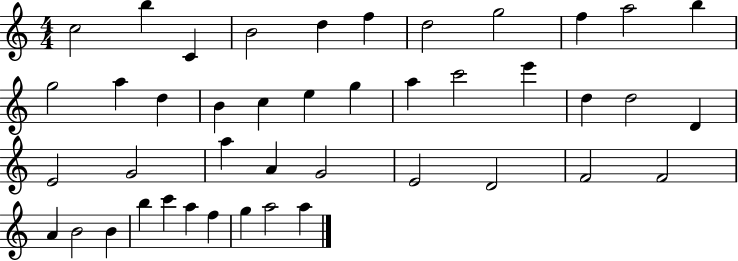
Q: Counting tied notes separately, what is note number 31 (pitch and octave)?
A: D4